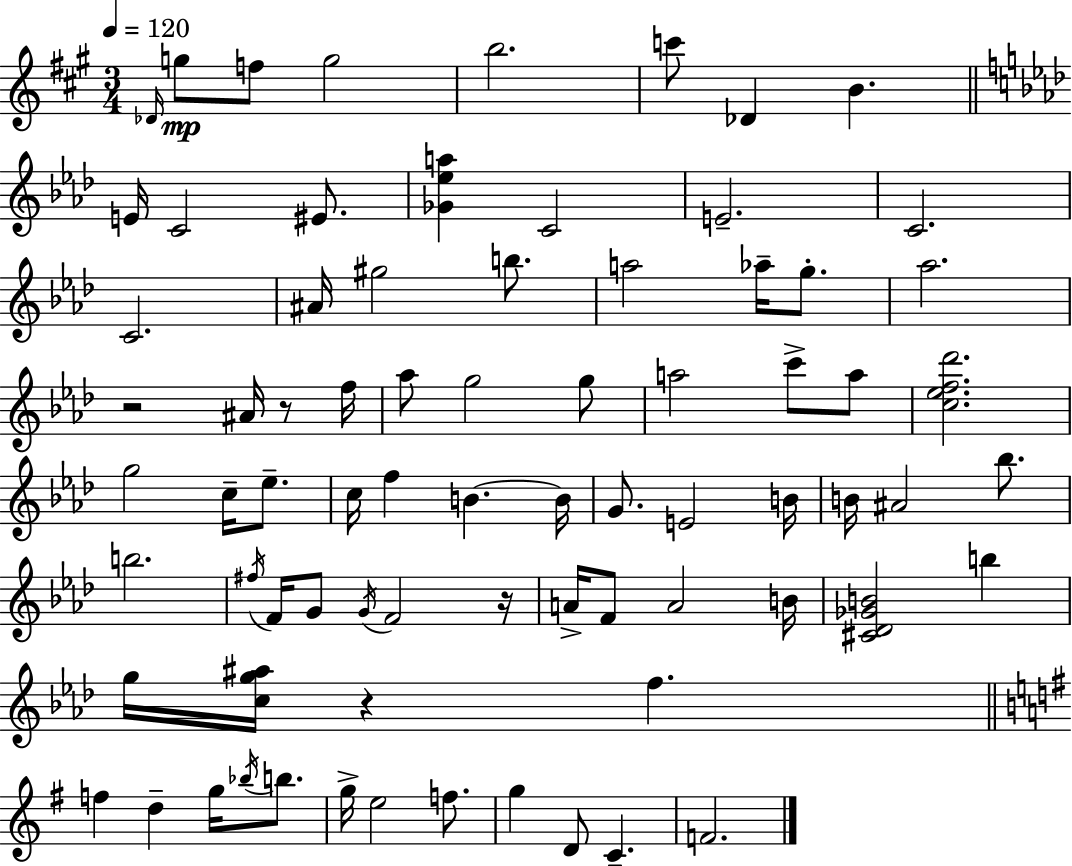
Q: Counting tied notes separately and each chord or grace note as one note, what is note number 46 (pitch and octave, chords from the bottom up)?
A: B5